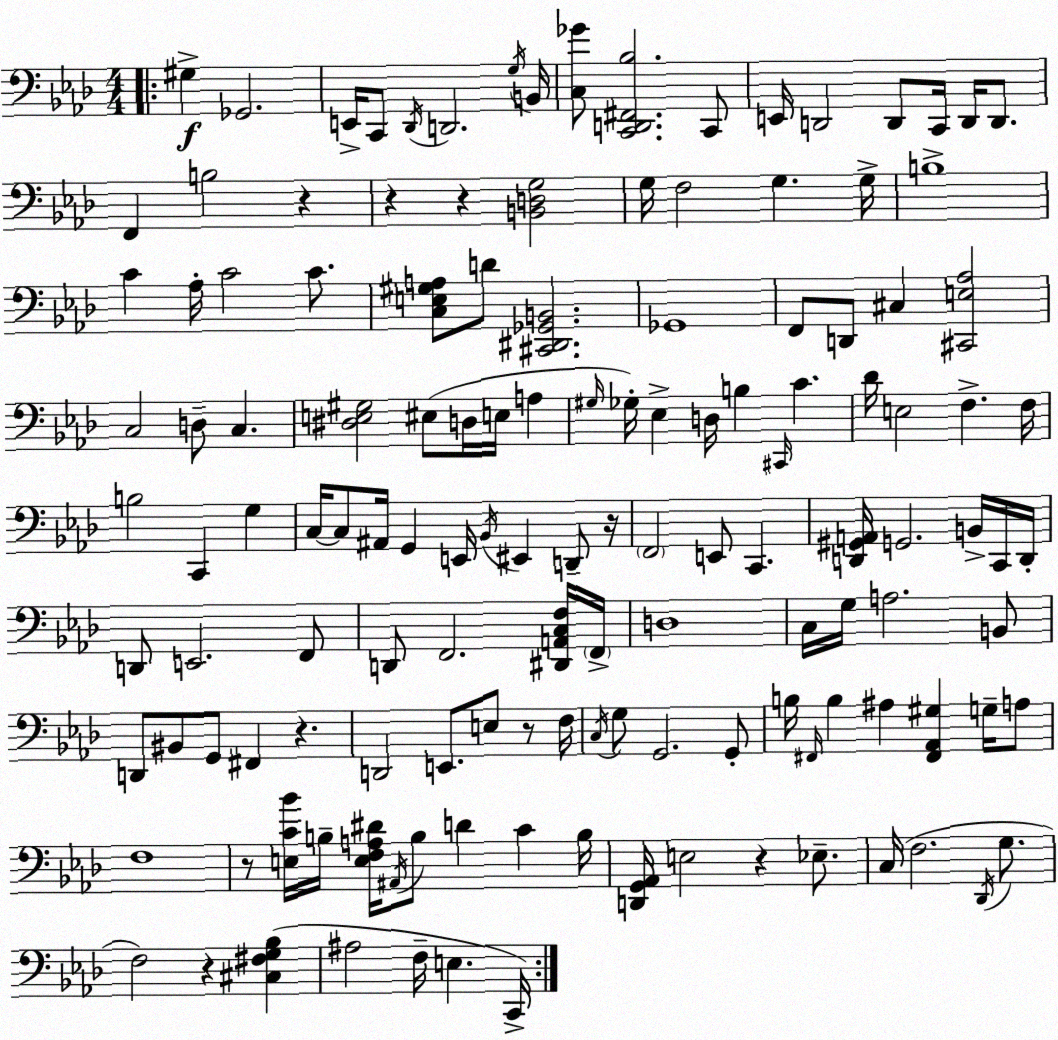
X:1
T:
M:4/4
L:1/8
K:Ab clef=bass
|: !f!!accent!^G,2 _G,,6 | !accent!=E,,/2 C,, {/D,,/2} =D,,6 {/G,/2} =B,,/2 | [C,_G] [C,,=D,,^F,,B,]6 C,, | =E,,/2 =D,,4 =D,, C,,/2 =D,,/2 =D,,3/2 |
F,,2 =B,4 z2 | z2 z2 [=B,,=D,G,]4 | G,/2 F,4 G,3 !accent!G,/2 | !accent!=B,8 |
C2 .A,/2 C4 C3/2 | [C,=E,^G,=A,] =D [^C,,^D,,_G,,=B,,]6 | _G,,8 | F,, =D,, ^C,2 [^C,,=E,A,]4 |
C,4 !tenuto!=D, C,3 | [^D,=E,^G,]4 (^E, =D,/2 =E,/2 =A,2 | {^G,/2} ._G,/2) !accent!E,2 =D,/2 =B,2 {^C,,/2} =C3 | D/2 =E,4 !accent!F,3 F,/2 |
=B,4 C,,2 G,2 | C,/2- C, ^A,,/2 G,,2 =E,,/2 {/B,,/2} ^E,,2 !tenuto!=D,, z/2 | F,,4 =E,, C,,3 | [=D,,^G,,=A,,]/2 =G,,6 !accent!=B,,/2 C,,/2 .=D,,/2 |
=D,, =E,,6 F,, | =D,, F,,6 [^D,,=A,,C,F,]/2 !accent!F,,/2 | =D,8 | C,/2 G,/2 =A,6 =B,, |
=D,, ^B,, G,, ^F,,2 z3 | =D,,4 =E,,3/2 =E, z F,/2 | {/C,/2} G, G,,6 .G,, | =B,/2 {^F,,/2} =B,2 ^A,2 [^F,,_A,,^G,]2 !tenuto!=G,/2 =A, |
F,8 | z [=E,CB]/2 !tenuto!=B,/2 [=E,F,=A,^D]/2 {/^A,,/2} =B, =D2 C2 =B,/2 | [=D,,G,,A,,]/2 =E,4 z2 !tenuto!_E,3/2 | (C,/2 F,6 {/D,,/2} G,3/2 |
F,4) z2 ([^C,^F,G,B,]2 | ^A,4 !tenuto!F,/2 =E,3 !accent!C,,/2) :|